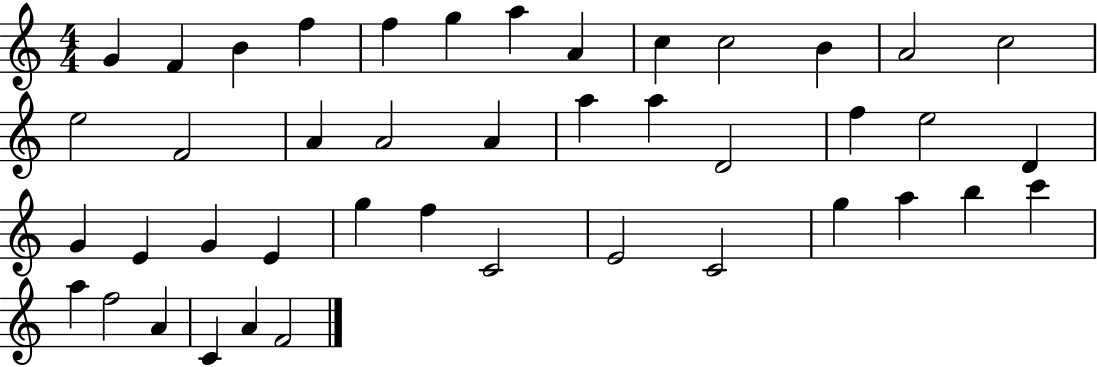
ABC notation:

X:1
T:
M:4/4
L:1/8
K:C
G2 F2 B2 f2 | f2 g2 a2 A2 | c2 c4 B2 | A4 c4 |
e4 F4 | A2 A4 A2 | a2 a2 D4 | f2 e4 D2 |
G2 E2 G2 E2 | g2 f2 C4 | E4 C4 | g2 a2 b2 c'2 |
a2 f4 A2 | C2 A2 F4 |]